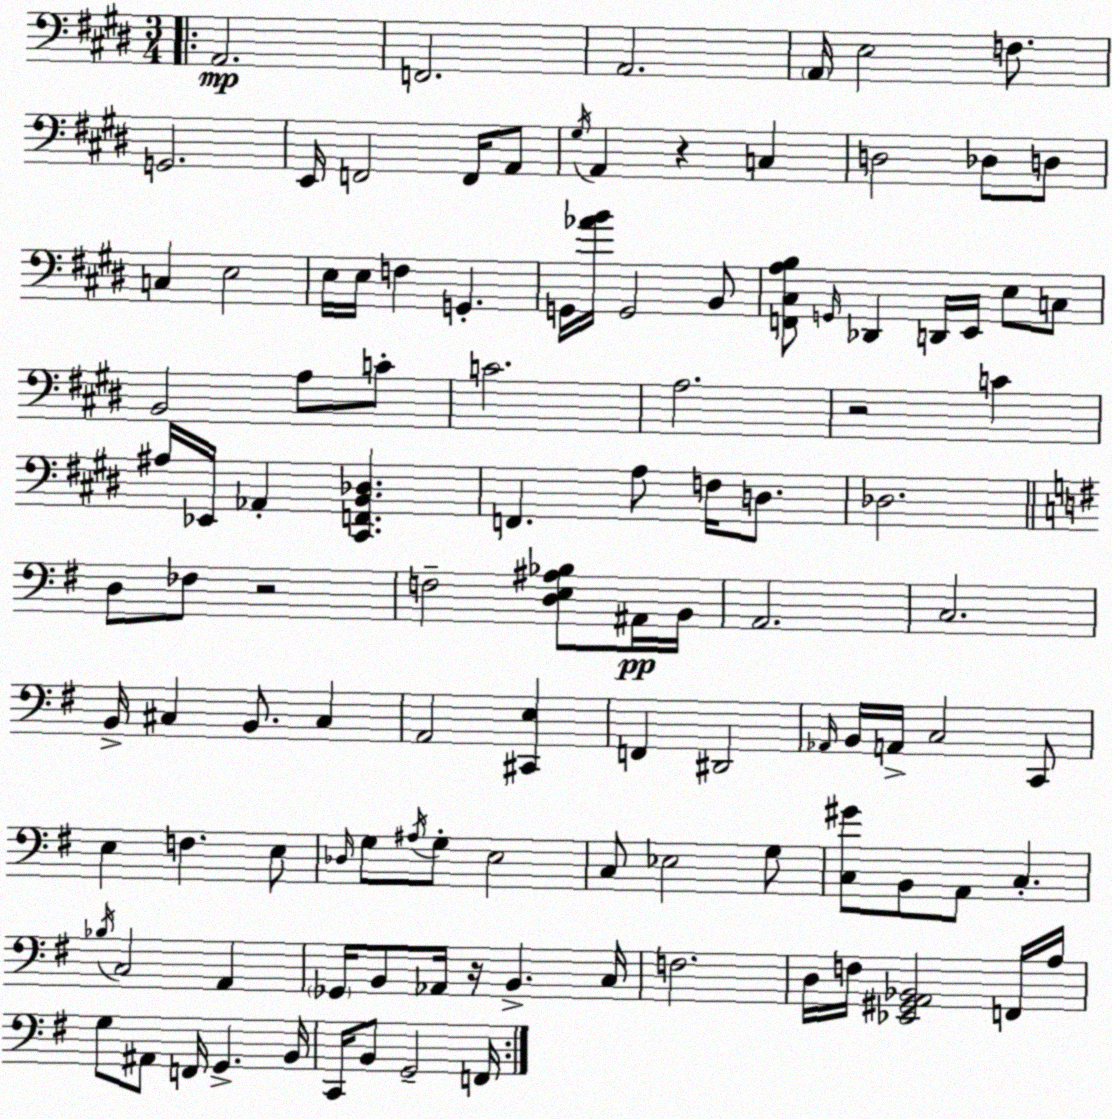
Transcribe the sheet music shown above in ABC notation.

X:1
T:
M:3/4
L:1/8
K:E clef=bass
|: !mp!A,,6 | =F,,6 | A,,6 | A,,/2 E,4 =F,3/2 |
=G,,6 | E,,/2 =F,,4 =F,,/2 A,, | {/G,/2} A,,2 z2 =C,2 | =D,4 _D, =D, |
=C,2 E,4 | E,/2 E,/2 =F,2 .=G,,3 | =G,,/2 [_AB]/2 =G,,4 B,, | [=F,,C,A,B,] {=G,,/2} _D,,2 =D,,/2 E,,/2 E, =C, |
B,,4 A, .=C | =C6 | A,6 | z4 =C2 |
^A,/2 _E,,/2 ._A,,2 [C,,=F,,B,,_D,]3 | =F,,3 A, =F,/2 =D,3/2 | _D,6 ||
K:G clef=bass
D, _F, z4 | !tenuto!=F,4 [D,E,^A,_B,] !pp!^A,,/2 =B,,/2 | A,,6 | C,6 |
!accent!B,,/2 ^C,2 B,,3/2 ^C,2 | A,,4 [^C,,E,]2 | =F,,2 ^D,,4 | {_A,,/2} B,,/2 !accent!=A,,/2 C,4 C,, |
E,2 =F,3 E, | {_D,/2} G, {/^A,/2} .G, E,4 | C, _E,4 G, | [C,^G] B,, A,, .C,3 |
{/_B,/2} C,4 A,,2 | _G,,/2 B,, _A,,/2 z/2 !accent!B,,3 C,/2 | =F,6 | D,/2 =F,/2 [_E,,^G,,A,,_B,,]4 =F,,/2 A,/2 |
G, ^A,, =F,,/2 !accent!G,,3 B,,/2 | C,,/2 B,, !tenuto!G,,4 =F,,/2 :|